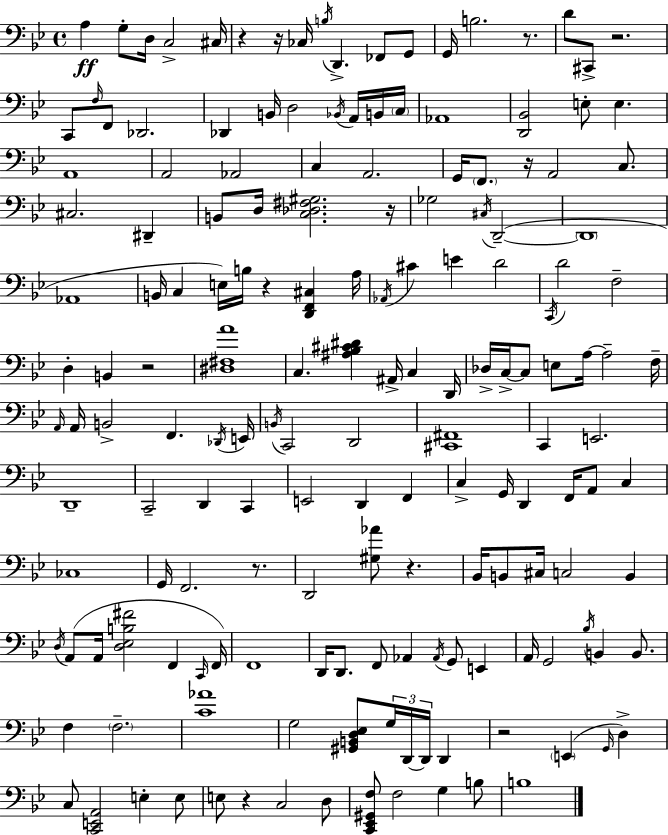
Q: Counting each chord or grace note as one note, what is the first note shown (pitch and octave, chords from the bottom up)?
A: A3